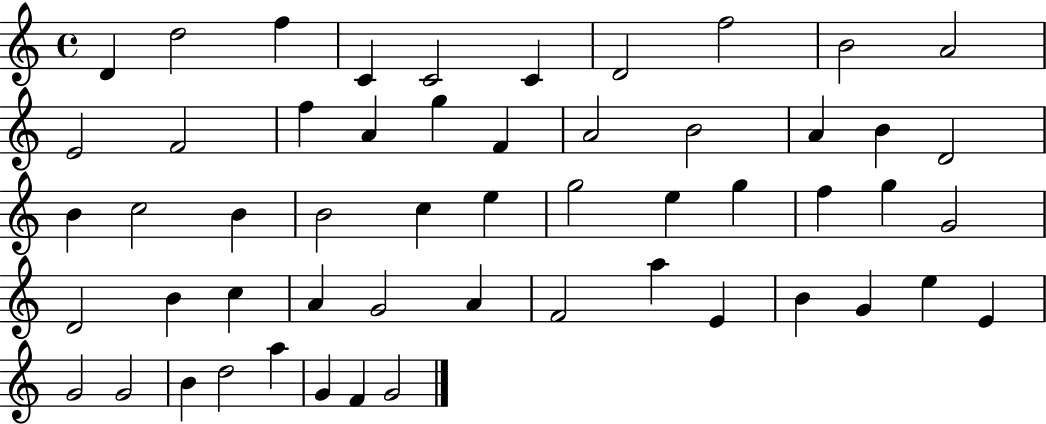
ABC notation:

X:1
T:
M:C
L:1/8
K:C
D2 d4 f2 | C2 C4 C2 | D4 f4 | B4 A4 |
E4 F4 | f2 A2 g2 F2 | A4 B4 | A2 B2 D4 |
B2 c4 B2 | B4 c2 e2 | g4 e2 g2 | f2 g2 G4 |
D4 B2 c2 | A2 G4 A2 | F4 a2 E2 | B2 G2 e2 E2 |
G4 G4 | B2 d4 a2 | G2 F2 G4 |]